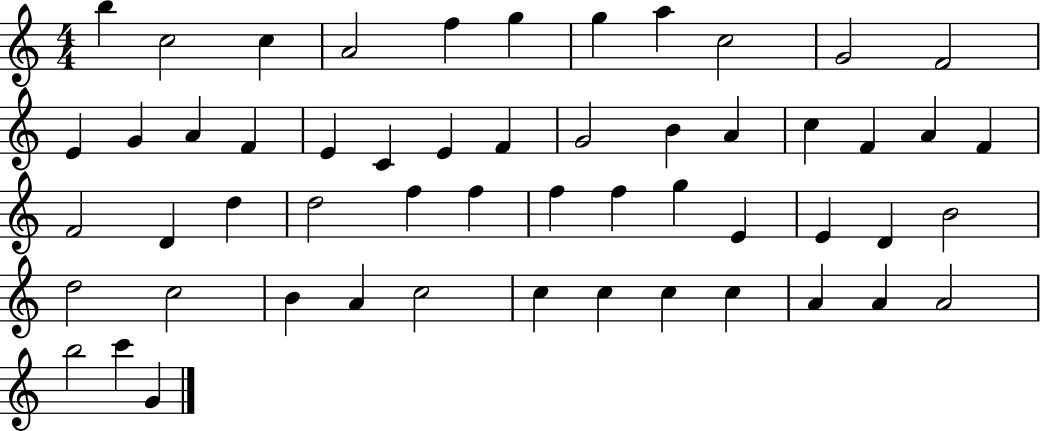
X:1
T:
M:4/4
L:1/8
K:C
b2 c4 c2 | A4 f2 g2 | g2 a2 c4 | G4 F4 |
E2 G2 A2 F2 | E2 C2 E2 F2 | G4 B2 A2 | c2 F2 A2 F2 |
F4 D2 d2 | d4 f2 f2 | f2 f2 g2 E2 | E2 D2 B4 |
d4 c4 | B2 A2 c4 | c2 c2 c2 c2 | A2 A2 A4 |
b4 c'2 G2 |]